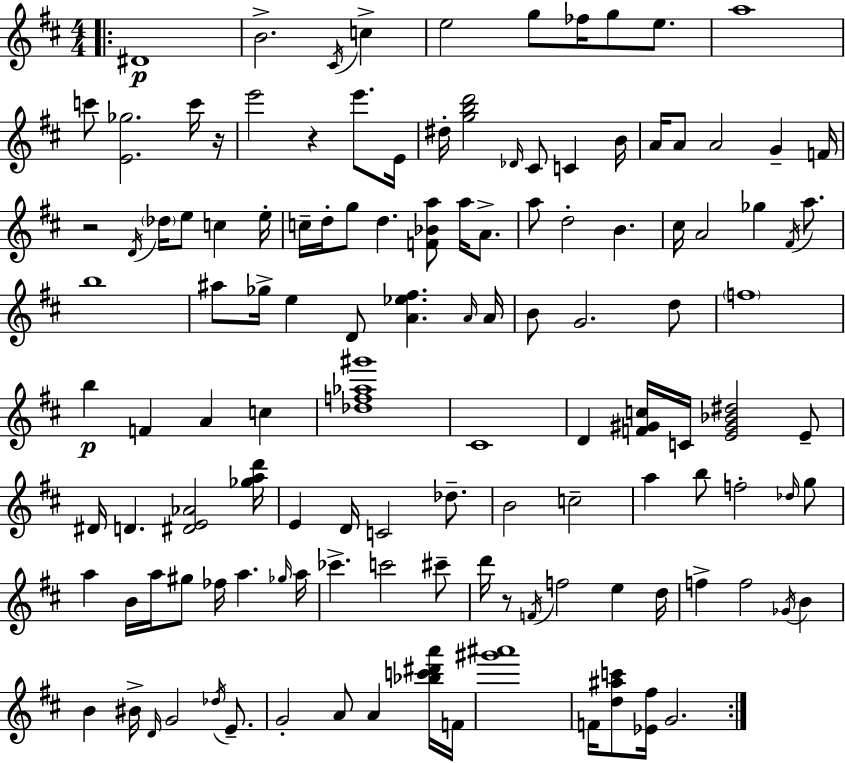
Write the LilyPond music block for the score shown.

{
  \clef treble
  \numericTimeSignature
  \time 4/4
  \key d \major
  \repeat volta 2 { \bar ".|:" dis'1\p | b'2.-> \acciaccatura { cis'16 } c''4-> | e''2 g''8 fes''16 g''8 e''8. | a''1 | \break c'''8 <e' ges''>2. c'''16 r16 | e'''2 r4 e'''8. e'16 | dis''16-. <g'' b'' d'''>2 \grace { des'16 } cis'8 c'4 b'16 | a'16 a'8 a'2 g'4-- f'16 | \break r2 \acciaccatura { d'16 } \parenthesize des''16 e''8 c''4 e''16-. | c''16-- d''16-. g''8 d''4. <f' bes' a''>8 a''16 a'8.-> | a''8 d''2-. b'4. | cis''16 a'2 ges''4 \acciaccatura { fis'16 } a''8. | \break b''1 | ais''8 ges''16-> e''4 d'8 <a' ees'' fis''>4. \grace { a'16 } a'16 | b'8 g'2. d''8 | \parenthesize f''1 | \break b''4\p f'4 a'4 c''4 | <des'' f'' aes'' gis'''>1 | cis'1 | d'4 <f' gis' c''>16 c'16 <e' gis' bes' dis''>2 e'8-- | \break dis'16 d'4. <dis' e' aes'>2 <ges'' a'' d'''>16 | e'4 d'16 c'2 des''8.-- | b'2 c''2-- | a''4 b''8 f''2-. \grace { des''16 } g''8 | \break a''4 b'16 a''16 gis''8 fes''16 a''4. \grace { ges''16 } a''16 | ces'''4.-> c'''2 cis'''8-- | d'''16 r8 \acciaccatura { f'16 } f''2 e''4 d''16 | f''4-> f''2 \acciaccatura { ges'16 } b'4 | \break b'4 bis'16-> \grace { d'16 } g'2 \acciaccatura { des''16 } e'8.-- | g'2-. a'8 a'4 <bes'' c''' dis''' a'''>16 f'16 | <gis''' ais'''>1 | f'16 <d'' ais'' c'''>8 <ees' fis''>16 g'2. | \break }
}